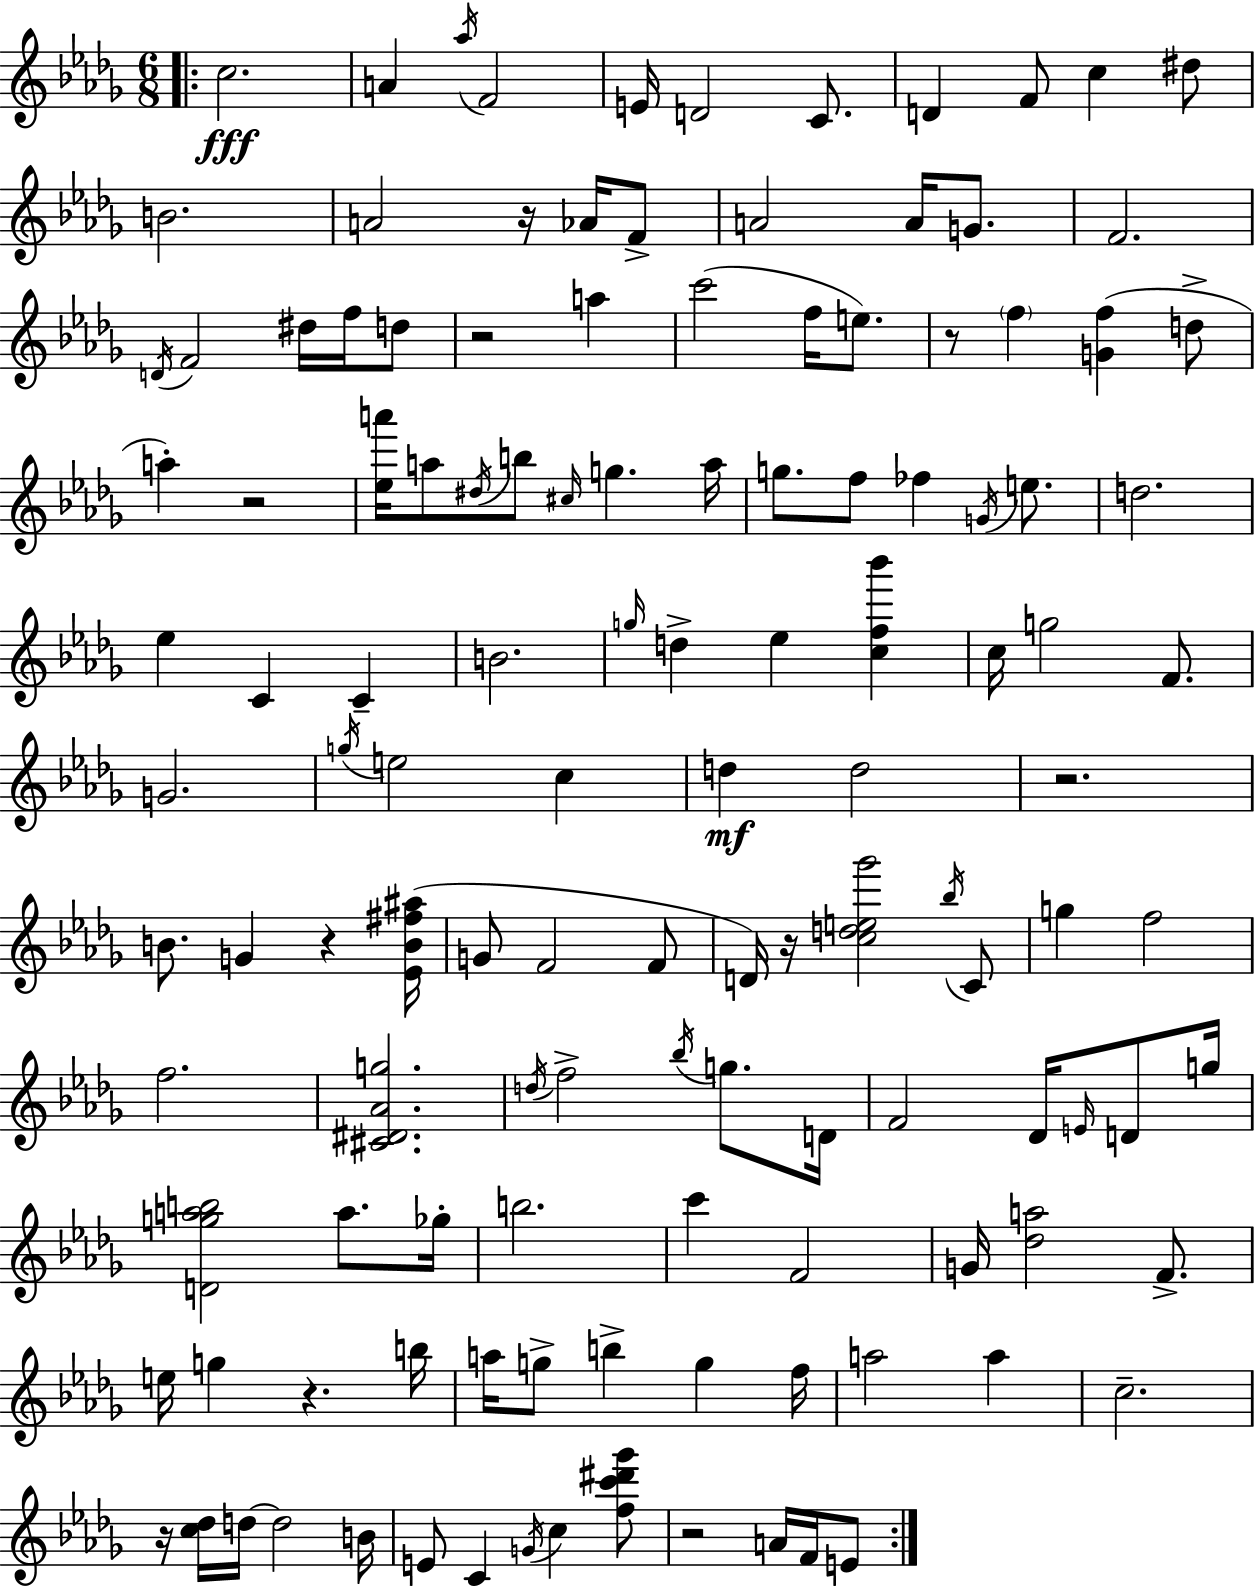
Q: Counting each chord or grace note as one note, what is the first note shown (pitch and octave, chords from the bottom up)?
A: C5